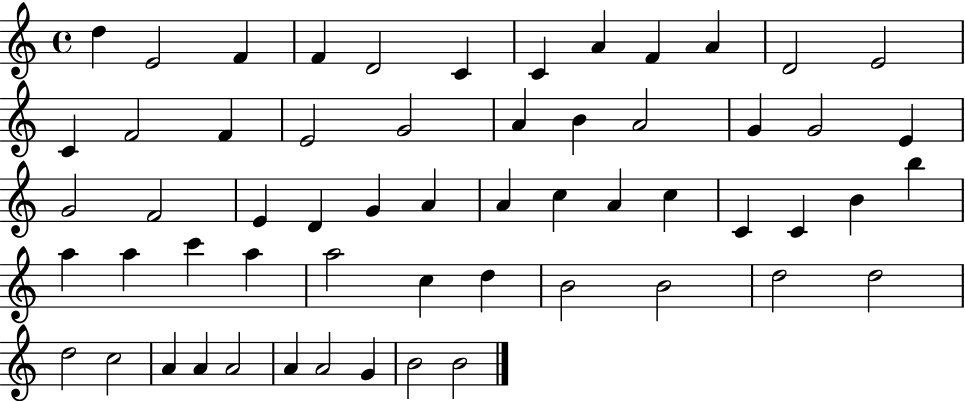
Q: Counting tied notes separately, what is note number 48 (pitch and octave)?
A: D5